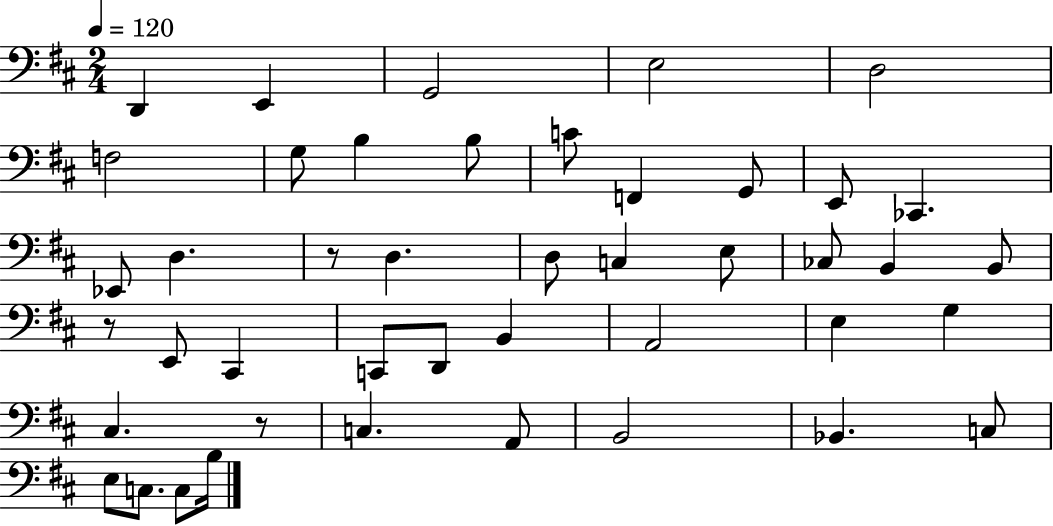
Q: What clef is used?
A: bass